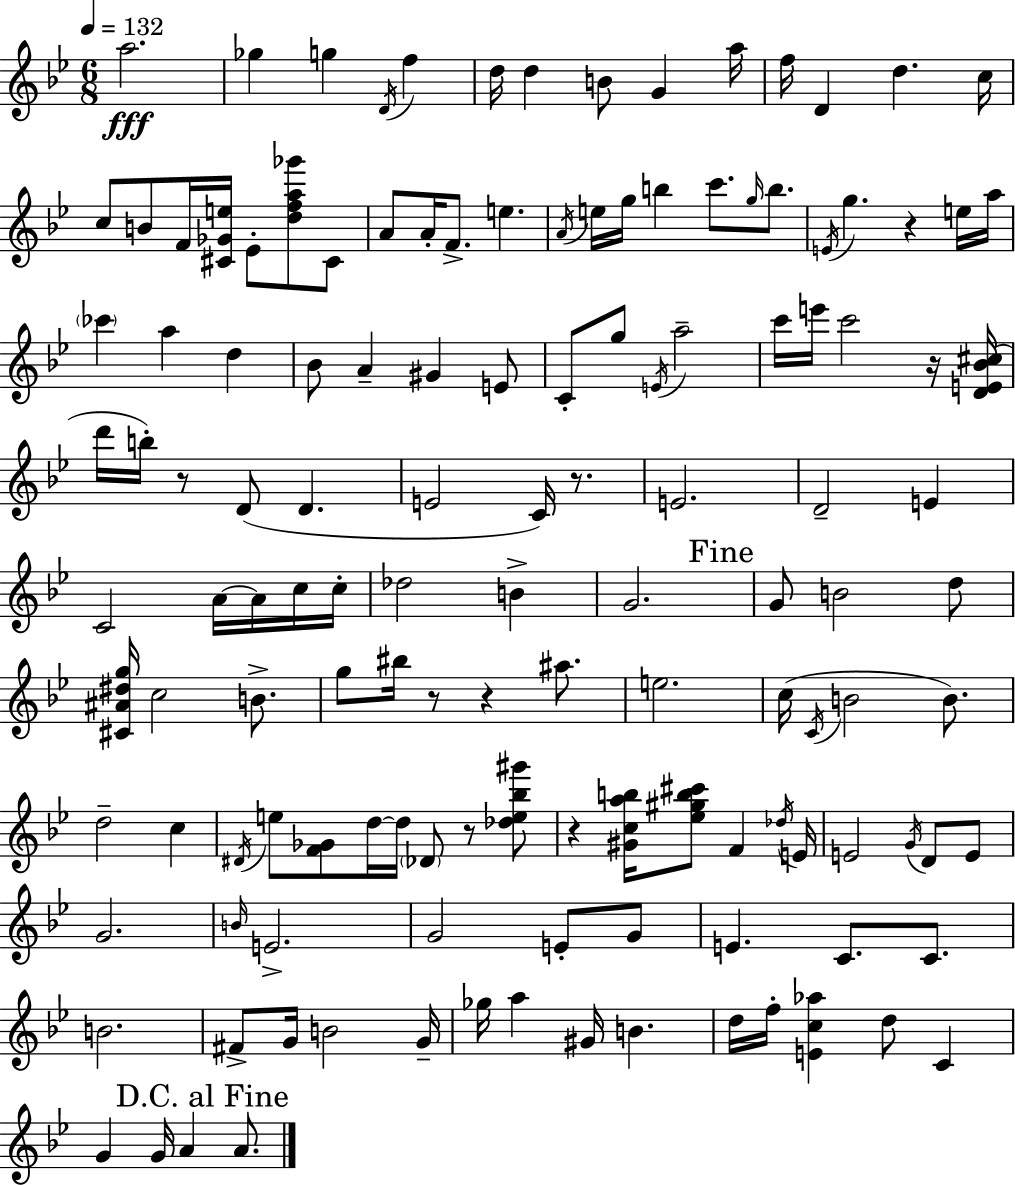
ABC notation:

X:1
T:
M:6/8
L:1/8
Q:1/4=132
K:Bb
!fff!a6 | _g2 =g2 {/D/2} f2 | d/2 d2 =B G2 a/2 | f/2 D2 d3 c/2 |
c =B F/2 [^C_G=e]/2 ._E [dfa_g'] ^C | A .A/2 !accent!F3/2 =e3 | {/A/2} =e/2 g/2 =b2 c'3/2 {g/2} =b3/2 | {/=E/2} g3 z2 =e/2 a/2 |
_c'2 a2 d2 | B !tenuto!A2 ^G2 =E | .C g {/=E/2} !tenuto!a4 | c'/2 =e'/2 c'4 z/2 ([D=EB^c]/2 |
d'/2 .=b/2) z (D D3 | =E4 C/2) z3/2 | =E6 | !tenuto!D4 =E2 |
C4 A/2- A/2 c/2 .c/2 | _d4 !accent!=B2 | G6 "^Fine"| G =B4 d |
[^C^A^dg]/2 =c4 !accent!=B3/2 | g ^b/2 z z2 ^a3/2 | =e6 | (c/2 {/C/2} =B4 =B3/2) |
!tenuto!d4 c2 | {/^D/2} =e [F_G] =d/2- =d/2 _D z [_d=eb^g'] | z2 [^Gca=b]/2 [e^g=b^c'] F2 {/_d/2} =E/2 | =E4 {/G/2} D =E |
G6 | {=B/2} !accent!=E6 | G4 .=E G | =E3 C3/2 C3/2 |
=B6 | !accent!^F G/2 =B4 !tenuto!G/2 | _g/2 a2 ^G/2 =B3 | d/2 .f/2 [=Ec_a]2 d C2 |
G2 G/2 A2 A3/2 "^D.C. al Fine"|]